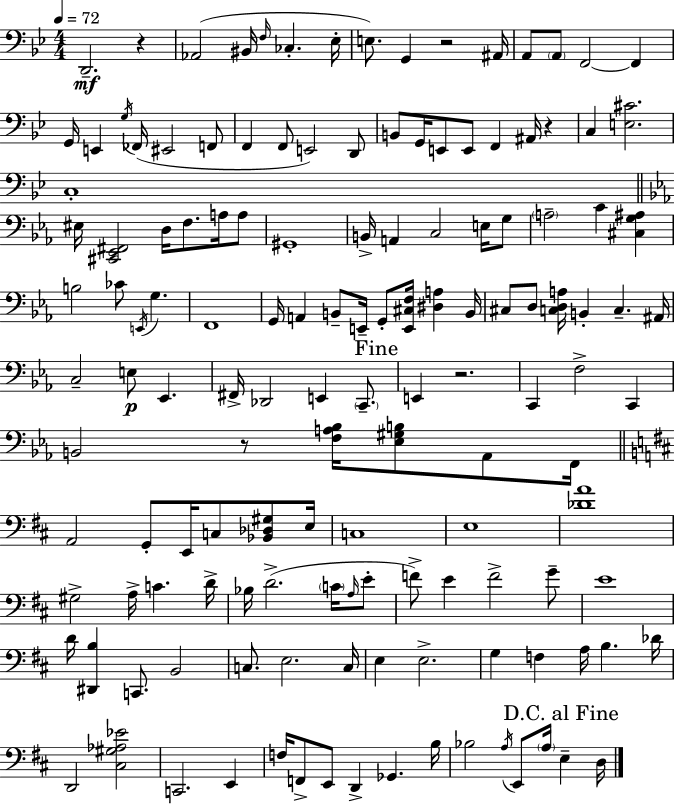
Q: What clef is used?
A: bass